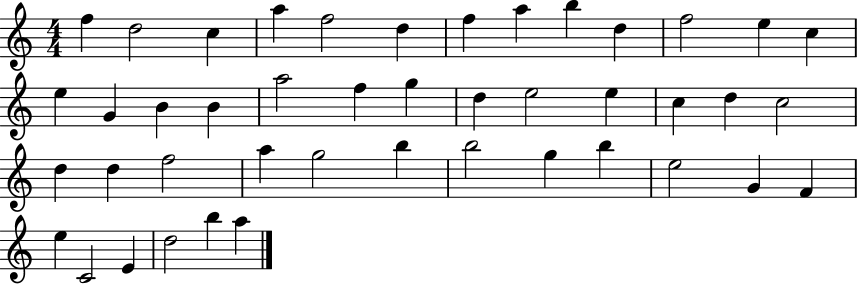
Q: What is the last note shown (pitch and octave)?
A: A5